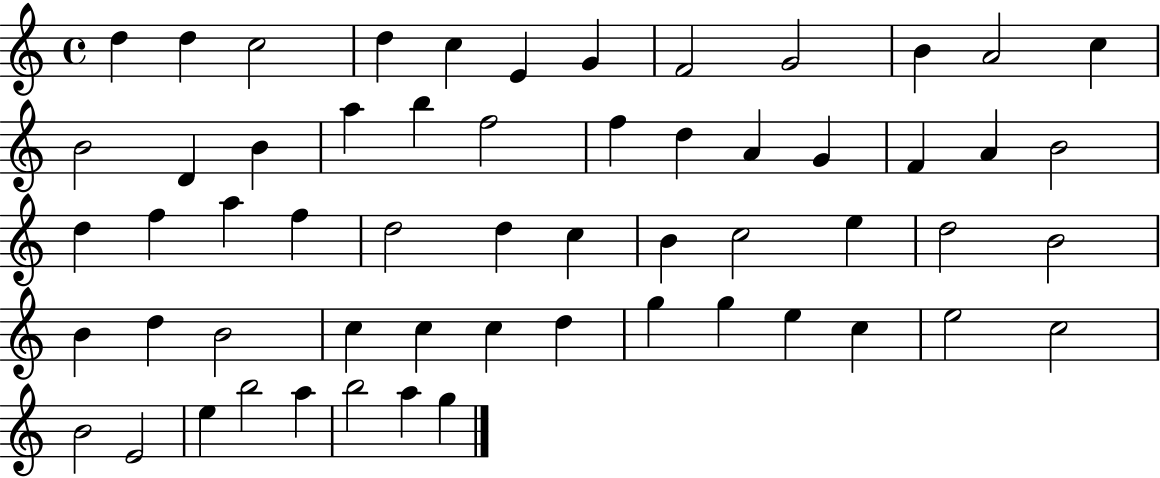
D5/q D5/q C5/h D5/q C5/q E4/q G4/q F4/h G4/h B4/q A4/h C5/q B4/h D4/q B4/q A5/q B5/q F5/h F5/q D5/q A4/q G4/q F4/q A4/q B4/h D5/q F5/q A5/q F5/q D5/h D5/q C5/q B4/q C5/h E5/q D5/h B4/h B4/q D5/q B4/h C5/q C5/q C5/q D5/q G5/q G5/q E5/q C5/q E5/h C5/h B4/h E4/h E5/q B5/h A5/q B5/h A5/q G5/q